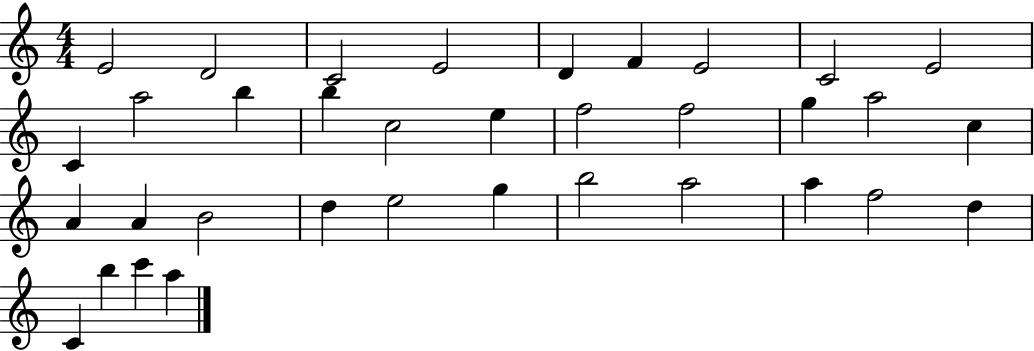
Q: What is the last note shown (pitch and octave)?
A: A5